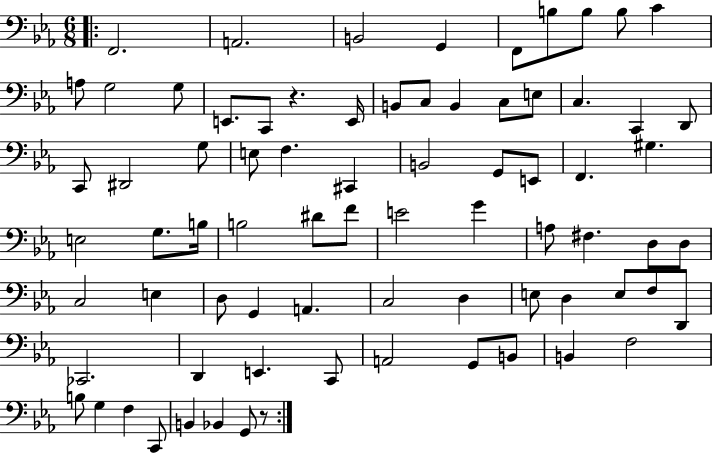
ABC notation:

X:1
T:
M:6/8
L:1/8
K:Eb clef=bass
|: F,,6 | =A,,6 | =B,,4 G,,2 | F,, =B, =B, =B, C2 |
=A, G,4 G, | =E,,3/2 C,, z3 =E,,/2 | =B,, C, =B,,2 C, =E, | C,3 C,,2 D,, |
C,, ^D,,4 G, | =E, F,3 ^C,,2 | =B,,4 G,, =E,, | F,,3 ^G,3 |
=E,4 G,3/2 =B,/2 | =B,4 ^D F | =E4 G2 | =A, ^F,3 D, D, |
C,4 =E,2 | D, G,,2 =A,,3 | C,4 D,2 | =E, D,2 =E, F, D,, |
_C,,6 | D,,2 =E,,3 C,, | =A,,4 G,, =B,, | =B,,2 F,4 |
=B, G,2 F,2 C,, | =B,,2 _B,,2 G,, z :|